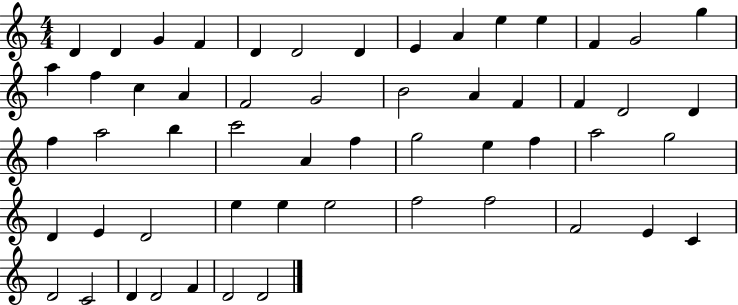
{
  \clef treble
  \numericTimeSignature
  \time 4/4
  \key c \major
  d'4 d'4 g'4 f'4 | d'4 d'2 d'4 | e'4 a'4 e''4 e''4 | f'4 g'2 g''4 | \break a''4 f''4 c''4 a'4 | f'2 g'2 | b'2 a'4 f'4 | f'4 d'2 d'4 | \break f''4 a''2 b''4 | c'''2 a'4 f''4 | g''2 e''4 f''4 | a''2 g''2 | \break d'4 e'4 d'2 | e''4 e''4 e''2 | f''2 f''2 | f'2 e'4 c'4 | \break d'2 c'2 | d'4 d'2 f'4 | d'2 d'2 | \bar "|."
}